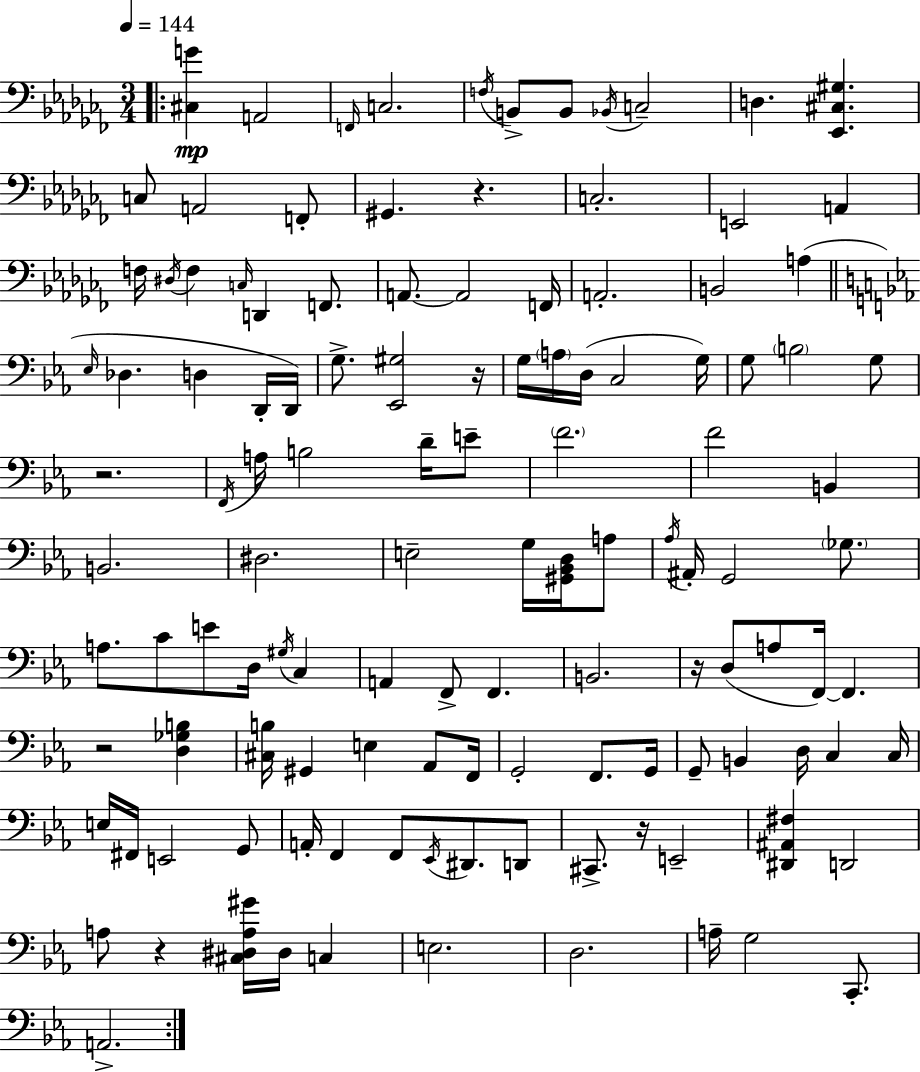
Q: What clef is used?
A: bass